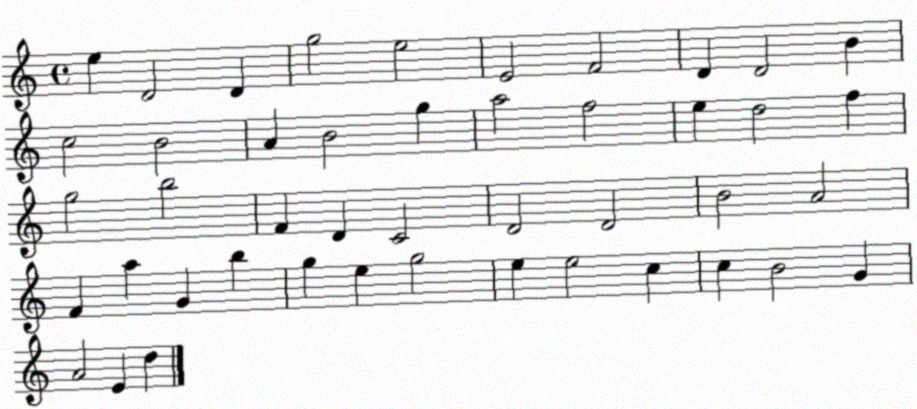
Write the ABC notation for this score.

X:1
T:
M:C
L:1/8
K:C
e2 D4 D2 | g4 e4 | E4 F4 | D2 D4 B2 |
c4 B4 | A2 B4 g2 | a4 f4 | e2 d4 f2 |
g4 b4 | F2 D2 C4 | D4 D4 | B4 A4 |
F2 a2 G2 b2 | g2 e2 g4 | e2 e4 c2 | c2 B4 G2 |
A4 E2 d2 |]